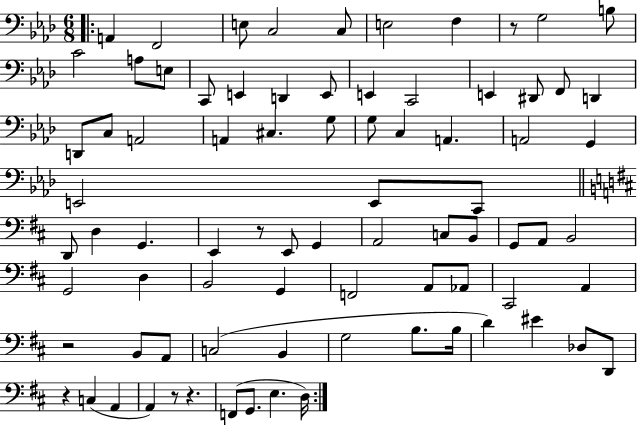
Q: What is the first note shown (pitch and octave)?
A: A2